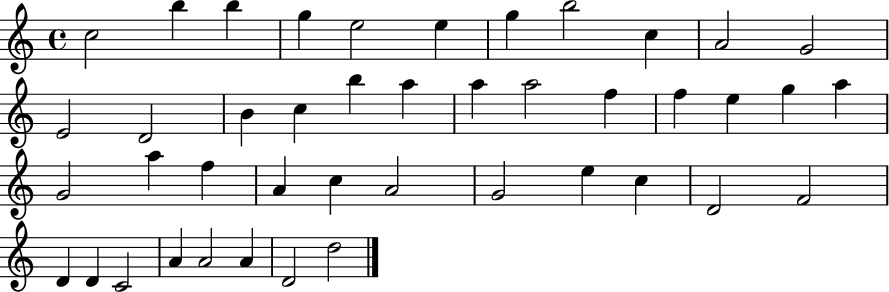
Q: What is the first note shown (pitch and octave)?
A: C5